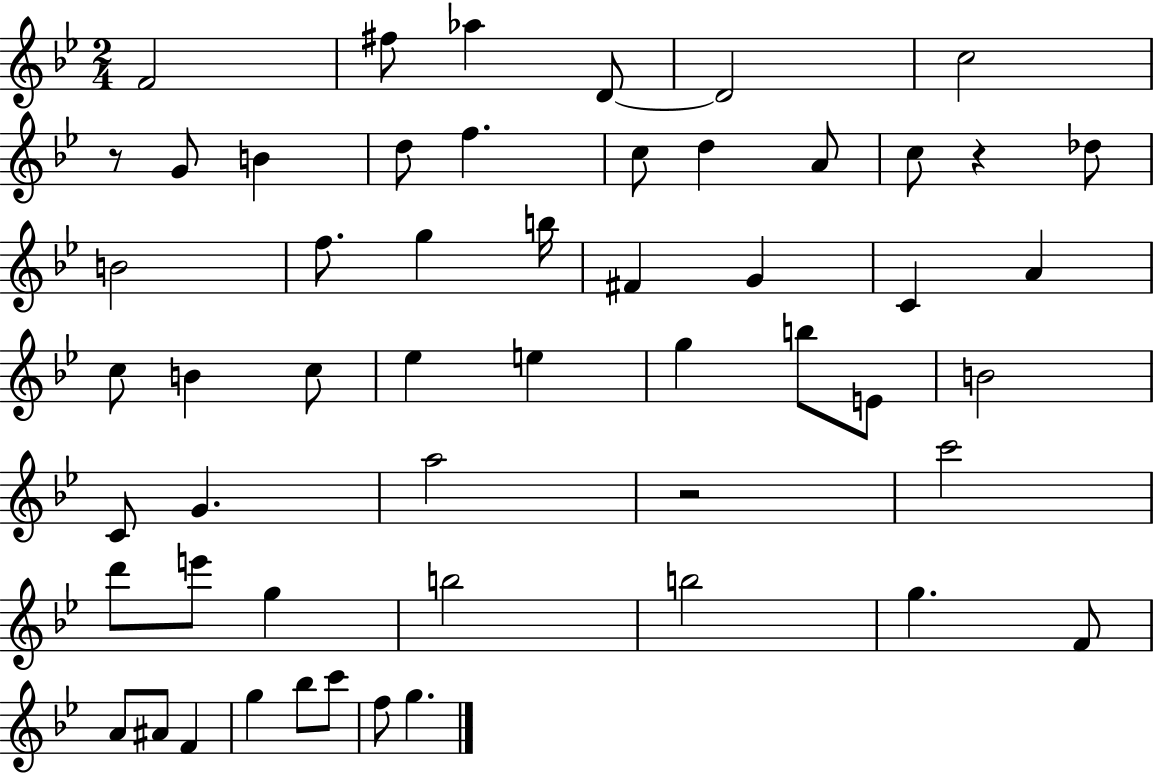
F4/h F#5/e Ab5/q D4/e D4/h C5/h R/e G4/e B4/q D5/e F5/q. C5/e D5/q A4/e C5/e R/q Db5/e B4/h F5/e. G5/q B5/s F#4/q G4/q C4/q A4/q C5/e B4/q C5/e Eb5/q E5/q G5/q B5/e E4/e B4/h C4/e G4/q. A5/h R/h C6/h D6/e E6/e G5/q B5/h B5/h G5/q. F4/e A4/e A#4/e F4/q G5/q Bb5/e C6/e F5/e G5/q.